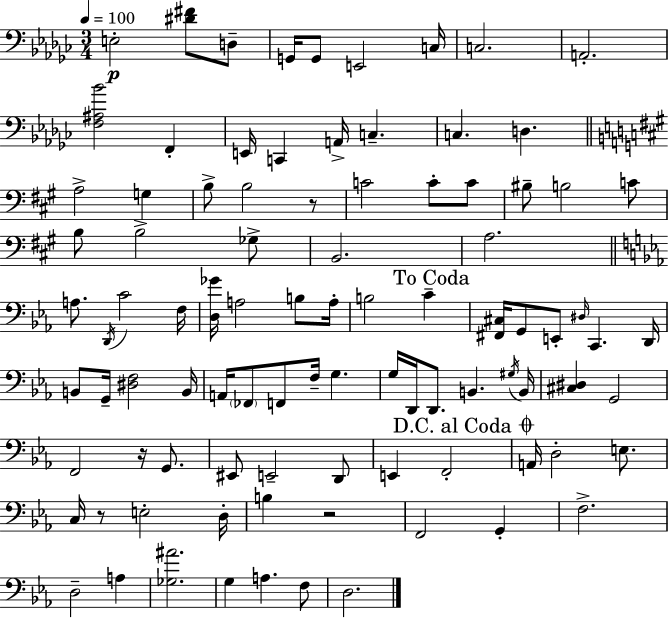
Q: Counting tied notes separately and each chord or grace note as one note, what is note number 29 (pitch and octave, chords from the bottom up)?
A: B3